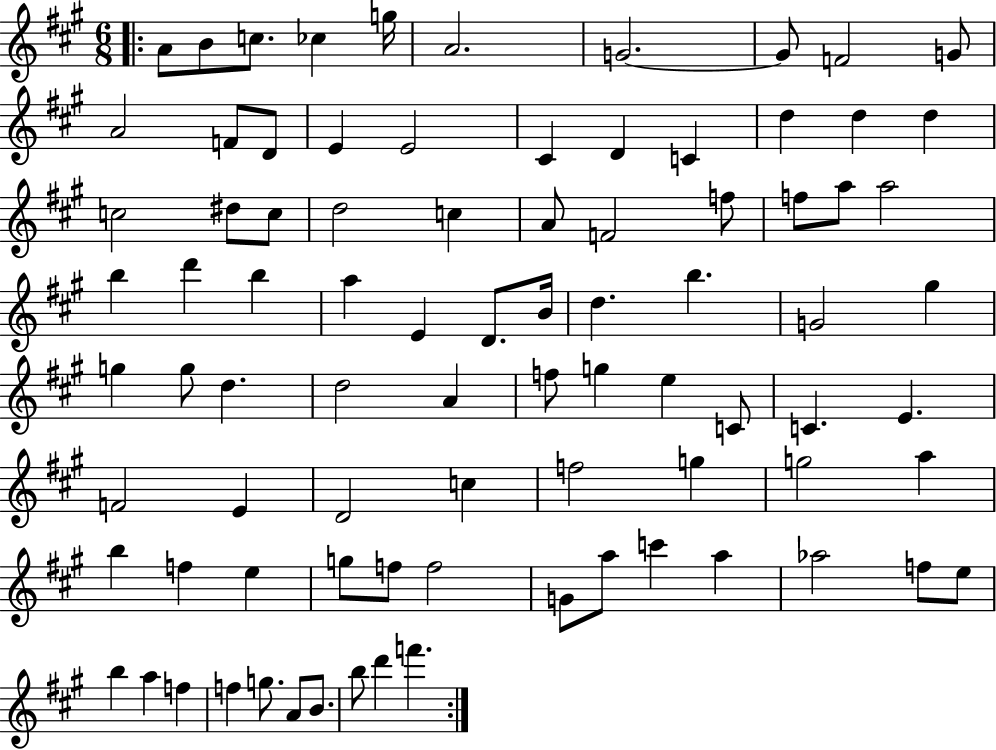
{
  \clef treble
  \numericTimeSignature
  \time 6/8
  \key a \major
  \repeat volta 2 { \bar ".|:" a'8 b'8 c''8. ces''4 g''16 | a'2. | g'2.~ | g'8 f'2 g'8 | \break a'2 f'8 d'8 | e'4 e'2 | cis'4 d'4 c'4 | d''4 d''4 d''4 | \break c''2 dis''8 c''8 | d''2 c''4 | a'8 f'2 f''8 | f''8 a''8 a''2 | \break b''4 d'''4 b''4 | a''4 e'4 d'8. b'16 | d''4. b''4. | g'2 gis''4 | \break g''4 g''8 d''4. | d''2 a'4 | f''8 g''4 e''4 c'8 | c'4. e'4. | \break f'2 e'4 | d'2 c''4 | f''2 g''4 | g''2 a''4 | \break b''4 f''4 e''4 | g''8 f''8 f''2 | g'8 a''8 c'''4 a''4 | aes''2 f''8 e''8 | \break b''4 a''4 f''4 | f''4 g''8. a'8 b'8. | b''8 d'''4 f'''4. | }
}